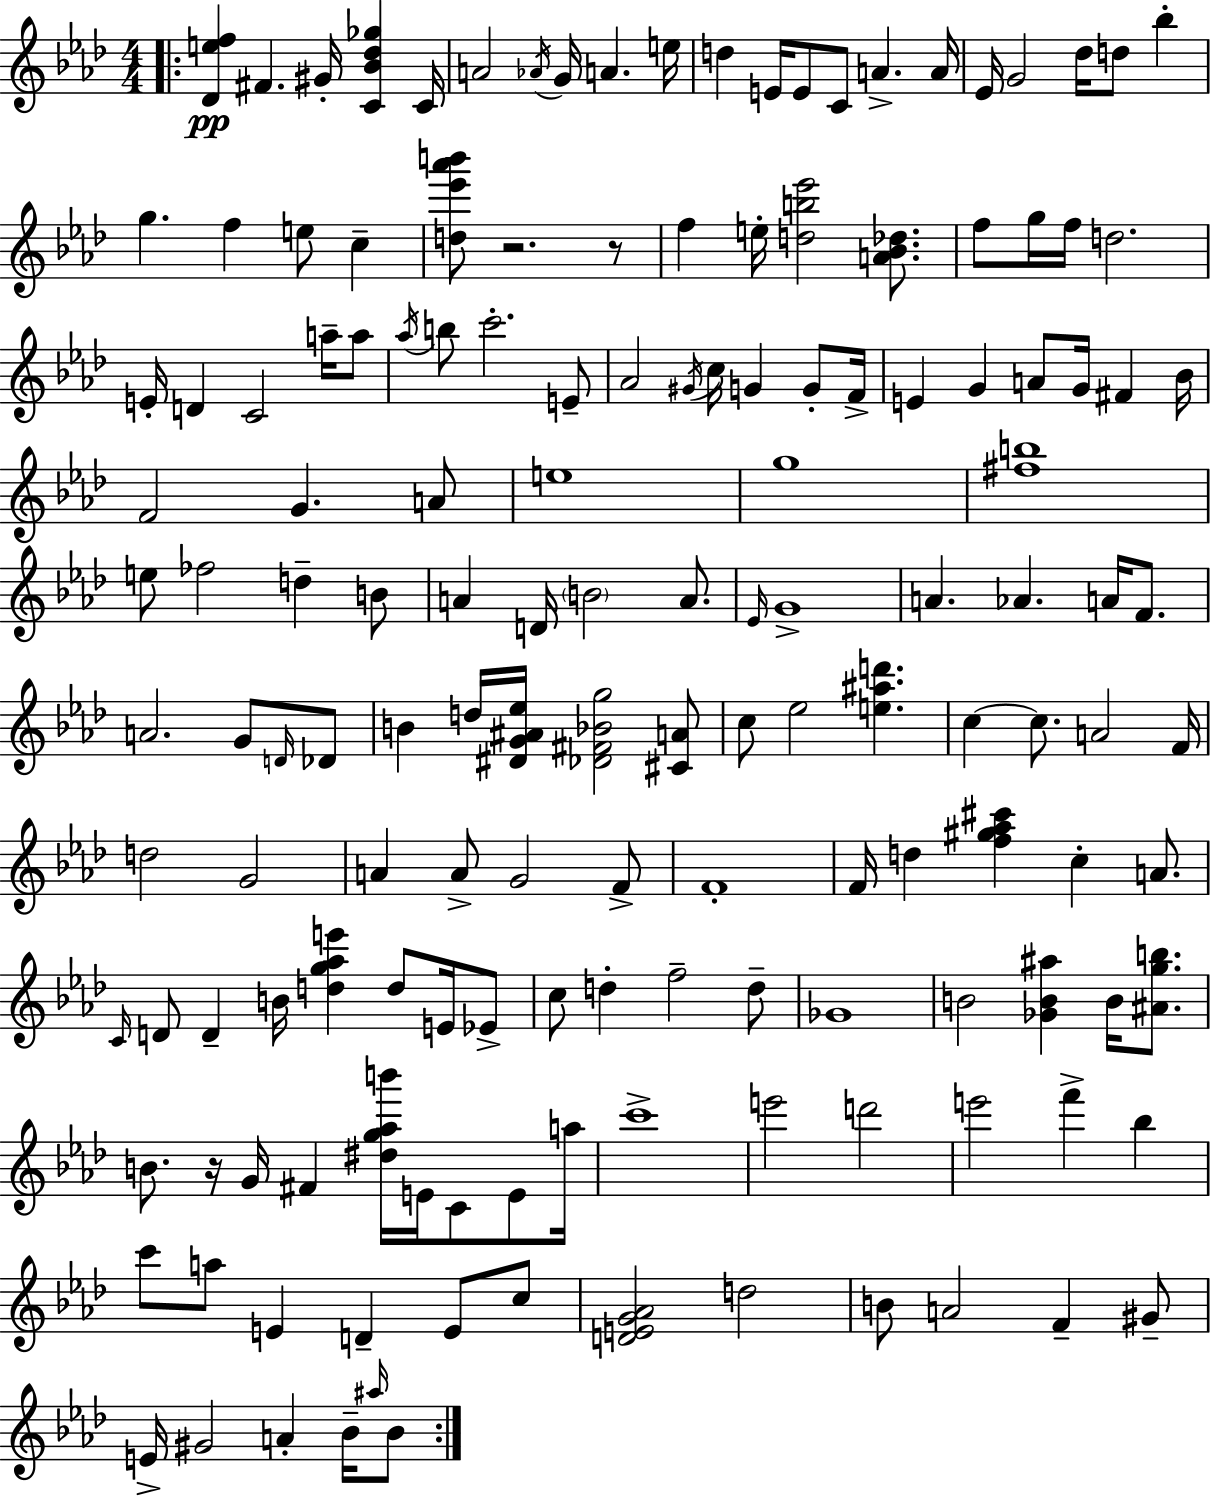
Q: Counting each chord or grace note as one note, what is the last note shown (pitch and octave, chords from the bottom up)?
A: Bb4